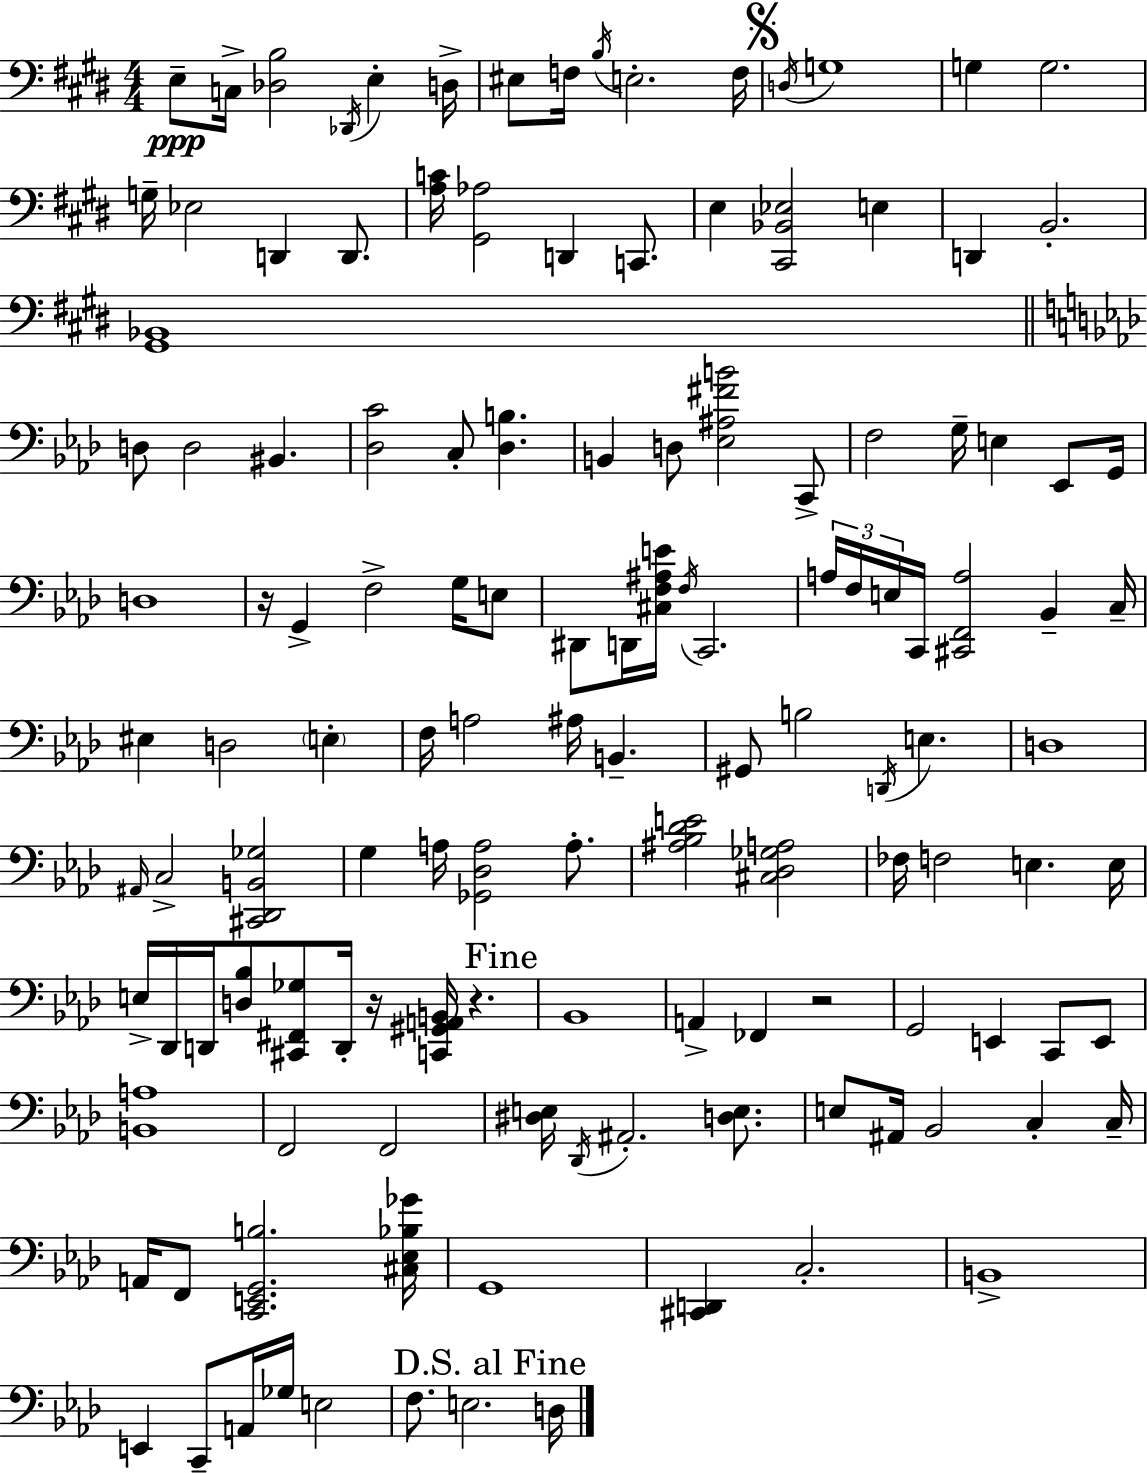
E3/e C3/s [Db3,B3]/h {Db2/s} E3/q D3/s E#3/e F3/s {B3/s} E3/h. F3/s {D3/s} G3/w G3/q G3/h. G3/s Eb3/h D2/q D2/e. [A3,C4]/s [G#2,Ab3]/h D2/q C2/e. E3/q [C#2,Bb2,Eb3]/h E3/q D2/q B2/h. [G#2,Bb2]/w D3/e D3/h B#2/q. [Db3,C4]/h C3/e [Db3,B3]/q. B2/q D3/e [Eb3,A#3,F#4,B4]/h C2/e F3/h G3/s E3/q Eb2/e G2/s D3/w R/s G2/q F3/h G3/s E3/e D#2/e D2/s [C#3,F3,A#3,E4]/s {F3/s} C2/h. 3(A3/s F3/s E3/s) C2/s [C#2,F2,A3]/h Bb2/q C3/s E#3/q D3/h E3/q F3/s A3/h A#3/s B2/q. G#2/e B3/h {D2/s} E3/q. D3/w {A#2/s} C3/h [C#2,Db2,B2,Gb3]/h G3/q A3/s [Gb2,Db3,A3]/h A3/e. [A#3,Bb3,Db4,E4]/h [C#3,Db3,Gb3,A3]/h Fb3/s F3/h E3/q. E3/s E3/s Db2/s D2/s [D3,Bb3]/e [C#2,F#2,Gb3]/e D2/s R/s [C2,G#2,A2,B2]/s R/q. Bb2/w A2/q Fb2/q R/h G2/h E2/q C2/e E2/e [B2,A3]/w F2/h F2/h [D#3,E3]/s {Db2/s} A#2/h. [D3,E3]/e. E3/e A#2/s Bb2/h C3/q C3/s A2/s F2/e [C2,E2,G2,B3]/h. [C#3,Eb3,Bb3,Gb4]/s G2/w [C#2,D2]/q C3/h. B2/w E2/q C2/e A2/s Gb3/s E3/h F3/e. E3/h. D3/s